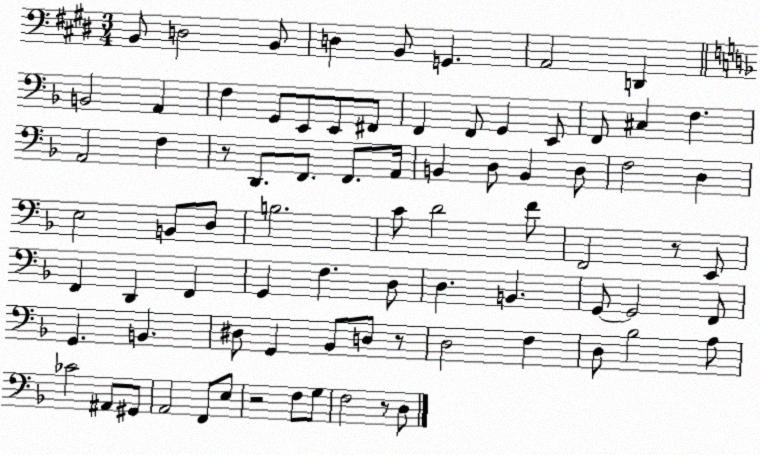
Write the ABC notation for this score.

X:1
T:
M:3/4
L:1/8
K:E clef=bass
B,, =D,4 B,, | =D,2 B,, =G,,3 | A,,4 =D,,2 ||
K:F clef=bass
=B,,4 A,,2 | F,2 G,, E,, E,, ^F,, | F,,2 F,, G,,2 E,, | F,, ^C,2 F,3 |
A,,4 F,2 | z D,,3/2 F,,3/2 F,,3/2 A,,/2 | =B,,2 D, =B,,2 D, | F,4 D,2 |
E,4 =B,, D, | =B,6 | C D4 F | F,,4 z E,, |
F,,2 D,,2 F,,2 | G,,2 F,3 D, | D,3 =B,,3 | G,,- G,,4 F,, |
G,,3 =B,,3 | ^D, G,,2 B,, =D, z | D,4 F,2 | D, B,4 A, |
_C4 ^A,, ^G,, | A,,4 F,, E, | z4 F, G, | F,4 z D, |]